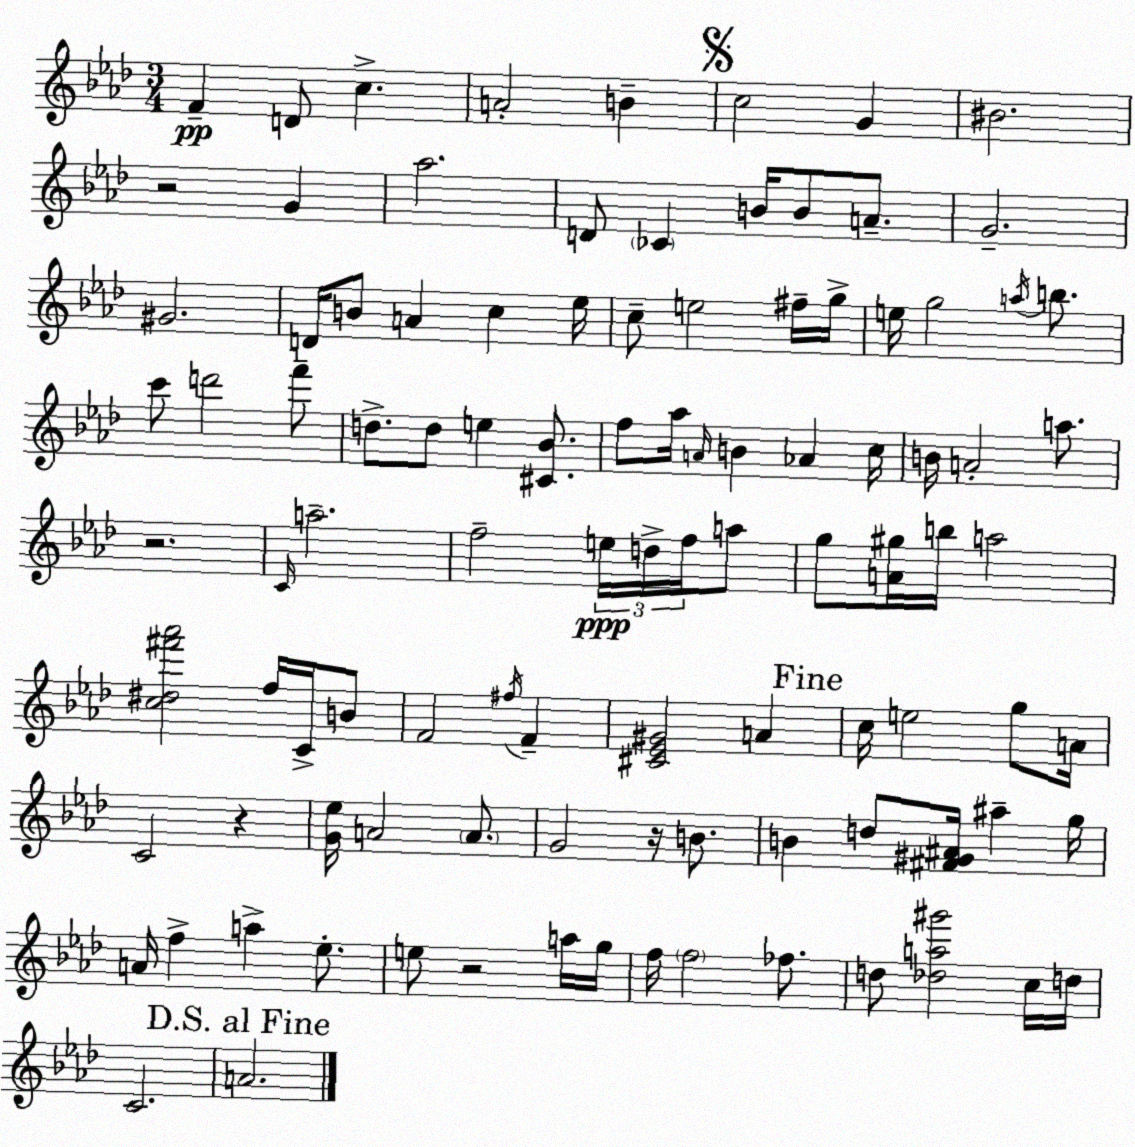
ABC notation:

X:1
T:
M:3/4
L:1/8
K:Ab
!pp!!tenuto!F2 =D !accent!c3 | .=A4 !tenuto!=B2 !segno!| c4 G2 | ^B6 |
z4 G2 | a6 | =D _C2 =B/2 =B !tenuto!=A3/2 | !tenuto!G6 |
^G6 | =D/2 =B =A2 c2 e/2 | !tenuto!c =e4 !tenuto!^f/2 !accent!g/2 | =e/2 g4 {/=a/2} =b3/2 |
c' =d'4 !tenuto!f' | !accent!=d3/2 =d =e2 [^CB]3/2 | f a/2 {=A/2} =B2 _A2 c/2 | =B/2 .=A4 =a3/2 |
z6 | {C/2} !tenuto!=a6 | !tenuto!f4 (3!ppp!=e/2 !accent!=d/2 f/2 =a | g [=A^g]/2 =b/2 =a4 |
[c^d^f'a']4 =f/2 !accent!C/2 =B | F4 {/^f/2} !tenuto!=F2 | [^CE^G]4 =A2 "^Fine"| c/2 =e4 g =A/2 |
C4 z2 | [Ge]/2 =A4 =A3/2 | G4 z/2 =B3/2 | =B2 =d [^F^G^A]/2 !tenuto!^a2 =g/2 |
=A/2 !accent!f2 !accent!=a2 .e3/2 | =e z4 =a/2 g/2 | f/2 f4 _f3/2 | =d [_d=a^g']4 c/2 =d/2 |
C6 | =A6 "^D.S. al Fine"|]